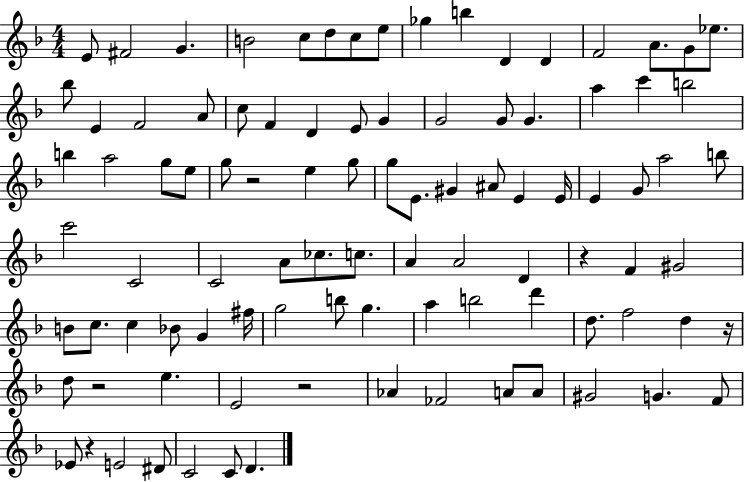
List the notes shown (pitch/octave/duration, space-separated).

E4/e F#4/h G4/q. B4/h C5/e D5/e C5/e E5/e Gb5/q B5/q D4/q D4/q F4/h A4/e. G4/e Eb5/e. Bb5/e E4/q F4/h A4/e C5/e F4/q D4/q E4/e G4/q G4/h G4/e G4/q. A5/q C6/q B5/h B5/q A5/h G5/e E5/e G5/e R/h E5/q G5/e G5/e E4/e. G#4/q A#4/e E4/q E4/s E4/q G4/e A5/h B5/e C6/h C4/h C4/h A4/e Cb5/e. C5/e. A4/q A4/h D4/q R/q F4/q G#4/h B4/e C5/e. C5/q Bb4/e G4/q F#5/s G5/h B5/e G5/q. A5/q B5/h D6/q D5/e. F5/h D5/q R/s D5/e R/h E5/q. E4/h R/h Ab4/q Fb4/h A4/e A4/e G#4/h G4/q. F4/e Eb4/e R/q E4/h D#4/e C4/h C4/e D4/q.